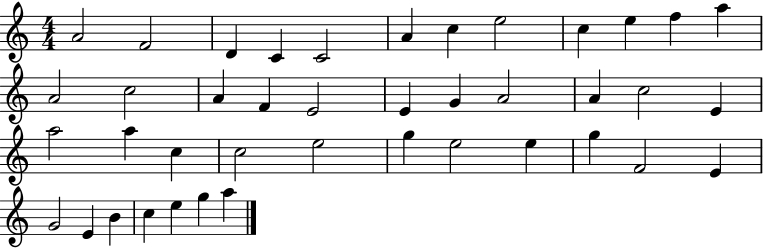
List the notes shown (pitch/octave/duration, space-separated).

A4/h F4/h D4/q C4/q C4/h A4/q C5/q E5/h C5/q E5/q F5/q A5/q A4/h C5/h A4/q F4/q E4/h E4/q G4/q A4/h A4/q C5/h E4/q A5/h A5/q C5/q C5/h E5/h G5/q E5/h E5/q G5/q F4/h E4/q G4/h E4/q B4/q C5/q E5/q G5/q A5/q